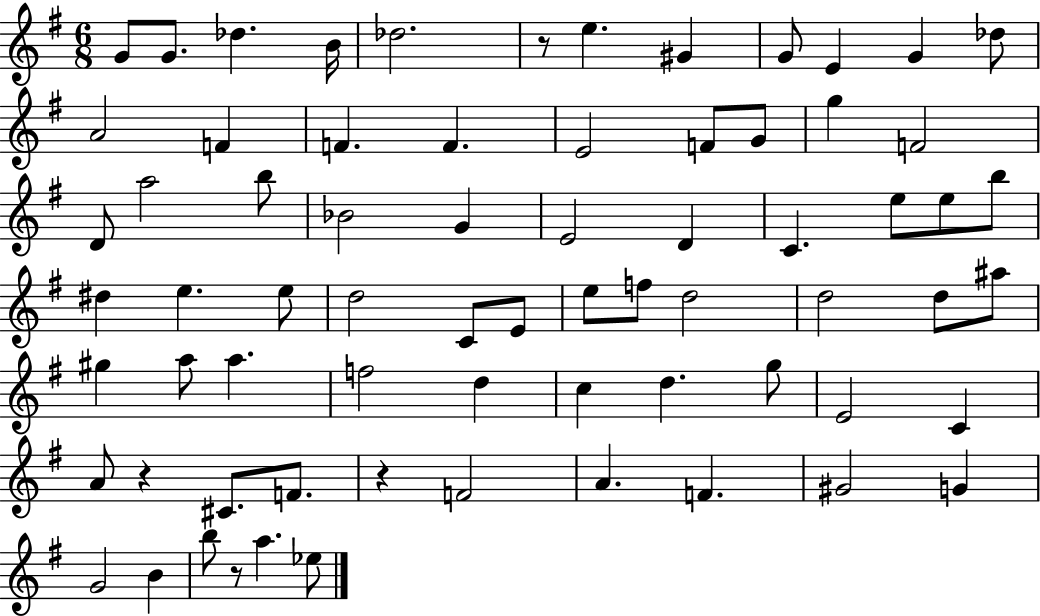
G4/e G4/e. Db5/q. B4/s Db5/h. R/e E5/q. G#4/q G4/e E4/q G4/q Db5/e A4/h F4/q F4/q. F4/q. E4/h F4/e G4/e G5/q F4/h D4/e A5/h B5/e Bb4/h G4/q E4/h D4/q C4/q. E5/e E5/e B5/e D#5/q E5/q. E5/e D5/h C4/e E4/e E5/e F5/e D5/h D5/h D5/e A#5/e G#5/q A5/e A5/q. F5/h D5/q C5/q D5/q. G5/e E4/h C4/q A4/e R/q C#4/e. F4/e. R/q F4/h A4/q. F4/q. G#4/h G4/q G4/h B4/q B5/e R/e A5/q. Eb5/e